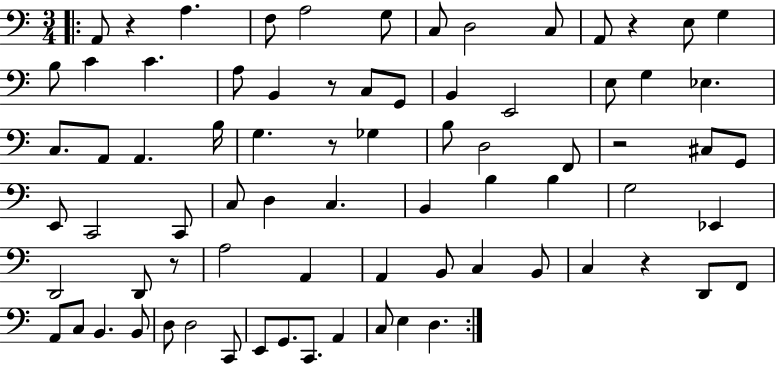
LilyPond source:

{
  \clef bass
  \numericTimeSignature
  \time 3/4
  \key c \major
  \repeat volta 2 { \bar ".|:" a,8 r4 a4. | f8 a2 g8 | c8 d2 c8 | a,8 r4 e8 g4 | \break b8 c'4 c'4. | a8 b,4 r8 c8 g,8 | b,4 e,2 | e8 g4 ees4. | \break c8. a,8 a,4. b16 | g4. r8 ges4 | b8 d2 f,8 | r2 cis8 g,8 | \break e,8 c,2 c,8 | c8 d4 c4. | b,4 b4 b4 | g2 ees,4 | \break d,2 d,8 r8 | a2 a,4 | a,4 b,8 c4 b,8 | c4 r4 d,8 f,8 | \break a,8 c8 b,4. b,8 | d8 d2 c,8 | e,8 g,8. c,8. a,4 | c8 e4 d4. | \break }
}